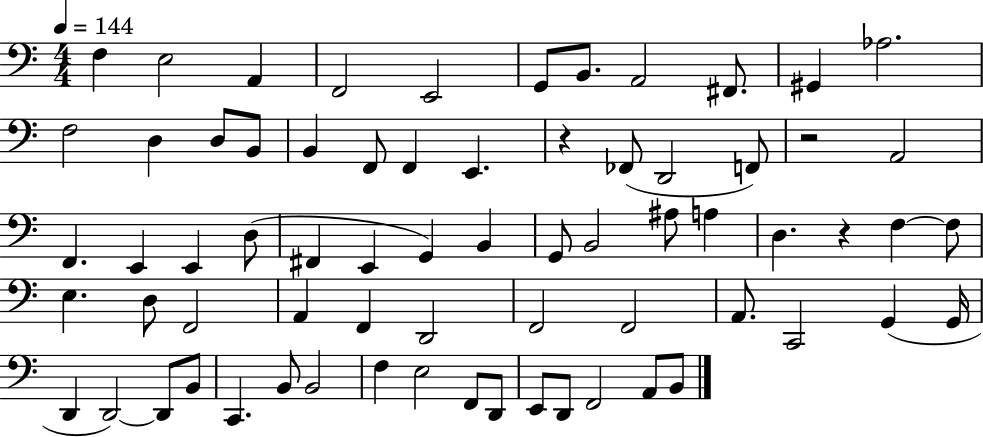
X:1
T:
M:4/4
L:1/8
Q:1/4=144
K:C clef=bass
F,2 E,4 A,,2 | F,,4 E,,4 | G,, B,,3/2 A,,4 ^F,,3/2 | ^G,,2 _A,6 |
F,4 D,2 D, B,, | B,,2 F,, F,,2 E,,3 | z2 (_F,, D,,4 =F,,) | z4 A,,4 |
F,,3 E,,2 E,,2 (D, | ^F,,2 E,,2 G,,2) B,,2 | G,, B,,4 ^A, =A,2 | D,3 z2 F,2- F, |
E,3 D, F,,4 | A,,2 F,,2 D,,4 | F,,4 F,,4 | A,,3/2 C,,4 (G,,2 G,,/2 |
D,,2 D,,4-) D,, B,, | C,,3 B,, B,,4 | F,2 E,4 F,, D,, | E,, D,, F,,4 A,, B,, |]